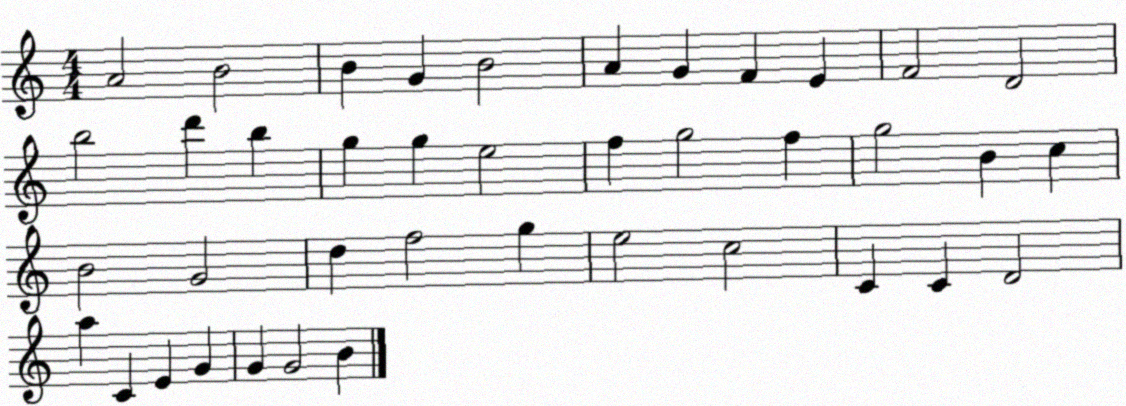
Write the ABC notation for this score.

X:1
T:
M:4/4
L:1/8
K:C
A4 B4 | B2 G2 B4 | A2 G2 F2 E2 | F4 D4 |
b4 d'2 b2 | g2 g2 e4 | f2 g4 f2 | g4 B2 c2 |
B4 G4 | d2 f4 g2 | e4 c4 | C2 C2 D4 |
a2 C2 E2 G2 | G2 G4 B2 |]